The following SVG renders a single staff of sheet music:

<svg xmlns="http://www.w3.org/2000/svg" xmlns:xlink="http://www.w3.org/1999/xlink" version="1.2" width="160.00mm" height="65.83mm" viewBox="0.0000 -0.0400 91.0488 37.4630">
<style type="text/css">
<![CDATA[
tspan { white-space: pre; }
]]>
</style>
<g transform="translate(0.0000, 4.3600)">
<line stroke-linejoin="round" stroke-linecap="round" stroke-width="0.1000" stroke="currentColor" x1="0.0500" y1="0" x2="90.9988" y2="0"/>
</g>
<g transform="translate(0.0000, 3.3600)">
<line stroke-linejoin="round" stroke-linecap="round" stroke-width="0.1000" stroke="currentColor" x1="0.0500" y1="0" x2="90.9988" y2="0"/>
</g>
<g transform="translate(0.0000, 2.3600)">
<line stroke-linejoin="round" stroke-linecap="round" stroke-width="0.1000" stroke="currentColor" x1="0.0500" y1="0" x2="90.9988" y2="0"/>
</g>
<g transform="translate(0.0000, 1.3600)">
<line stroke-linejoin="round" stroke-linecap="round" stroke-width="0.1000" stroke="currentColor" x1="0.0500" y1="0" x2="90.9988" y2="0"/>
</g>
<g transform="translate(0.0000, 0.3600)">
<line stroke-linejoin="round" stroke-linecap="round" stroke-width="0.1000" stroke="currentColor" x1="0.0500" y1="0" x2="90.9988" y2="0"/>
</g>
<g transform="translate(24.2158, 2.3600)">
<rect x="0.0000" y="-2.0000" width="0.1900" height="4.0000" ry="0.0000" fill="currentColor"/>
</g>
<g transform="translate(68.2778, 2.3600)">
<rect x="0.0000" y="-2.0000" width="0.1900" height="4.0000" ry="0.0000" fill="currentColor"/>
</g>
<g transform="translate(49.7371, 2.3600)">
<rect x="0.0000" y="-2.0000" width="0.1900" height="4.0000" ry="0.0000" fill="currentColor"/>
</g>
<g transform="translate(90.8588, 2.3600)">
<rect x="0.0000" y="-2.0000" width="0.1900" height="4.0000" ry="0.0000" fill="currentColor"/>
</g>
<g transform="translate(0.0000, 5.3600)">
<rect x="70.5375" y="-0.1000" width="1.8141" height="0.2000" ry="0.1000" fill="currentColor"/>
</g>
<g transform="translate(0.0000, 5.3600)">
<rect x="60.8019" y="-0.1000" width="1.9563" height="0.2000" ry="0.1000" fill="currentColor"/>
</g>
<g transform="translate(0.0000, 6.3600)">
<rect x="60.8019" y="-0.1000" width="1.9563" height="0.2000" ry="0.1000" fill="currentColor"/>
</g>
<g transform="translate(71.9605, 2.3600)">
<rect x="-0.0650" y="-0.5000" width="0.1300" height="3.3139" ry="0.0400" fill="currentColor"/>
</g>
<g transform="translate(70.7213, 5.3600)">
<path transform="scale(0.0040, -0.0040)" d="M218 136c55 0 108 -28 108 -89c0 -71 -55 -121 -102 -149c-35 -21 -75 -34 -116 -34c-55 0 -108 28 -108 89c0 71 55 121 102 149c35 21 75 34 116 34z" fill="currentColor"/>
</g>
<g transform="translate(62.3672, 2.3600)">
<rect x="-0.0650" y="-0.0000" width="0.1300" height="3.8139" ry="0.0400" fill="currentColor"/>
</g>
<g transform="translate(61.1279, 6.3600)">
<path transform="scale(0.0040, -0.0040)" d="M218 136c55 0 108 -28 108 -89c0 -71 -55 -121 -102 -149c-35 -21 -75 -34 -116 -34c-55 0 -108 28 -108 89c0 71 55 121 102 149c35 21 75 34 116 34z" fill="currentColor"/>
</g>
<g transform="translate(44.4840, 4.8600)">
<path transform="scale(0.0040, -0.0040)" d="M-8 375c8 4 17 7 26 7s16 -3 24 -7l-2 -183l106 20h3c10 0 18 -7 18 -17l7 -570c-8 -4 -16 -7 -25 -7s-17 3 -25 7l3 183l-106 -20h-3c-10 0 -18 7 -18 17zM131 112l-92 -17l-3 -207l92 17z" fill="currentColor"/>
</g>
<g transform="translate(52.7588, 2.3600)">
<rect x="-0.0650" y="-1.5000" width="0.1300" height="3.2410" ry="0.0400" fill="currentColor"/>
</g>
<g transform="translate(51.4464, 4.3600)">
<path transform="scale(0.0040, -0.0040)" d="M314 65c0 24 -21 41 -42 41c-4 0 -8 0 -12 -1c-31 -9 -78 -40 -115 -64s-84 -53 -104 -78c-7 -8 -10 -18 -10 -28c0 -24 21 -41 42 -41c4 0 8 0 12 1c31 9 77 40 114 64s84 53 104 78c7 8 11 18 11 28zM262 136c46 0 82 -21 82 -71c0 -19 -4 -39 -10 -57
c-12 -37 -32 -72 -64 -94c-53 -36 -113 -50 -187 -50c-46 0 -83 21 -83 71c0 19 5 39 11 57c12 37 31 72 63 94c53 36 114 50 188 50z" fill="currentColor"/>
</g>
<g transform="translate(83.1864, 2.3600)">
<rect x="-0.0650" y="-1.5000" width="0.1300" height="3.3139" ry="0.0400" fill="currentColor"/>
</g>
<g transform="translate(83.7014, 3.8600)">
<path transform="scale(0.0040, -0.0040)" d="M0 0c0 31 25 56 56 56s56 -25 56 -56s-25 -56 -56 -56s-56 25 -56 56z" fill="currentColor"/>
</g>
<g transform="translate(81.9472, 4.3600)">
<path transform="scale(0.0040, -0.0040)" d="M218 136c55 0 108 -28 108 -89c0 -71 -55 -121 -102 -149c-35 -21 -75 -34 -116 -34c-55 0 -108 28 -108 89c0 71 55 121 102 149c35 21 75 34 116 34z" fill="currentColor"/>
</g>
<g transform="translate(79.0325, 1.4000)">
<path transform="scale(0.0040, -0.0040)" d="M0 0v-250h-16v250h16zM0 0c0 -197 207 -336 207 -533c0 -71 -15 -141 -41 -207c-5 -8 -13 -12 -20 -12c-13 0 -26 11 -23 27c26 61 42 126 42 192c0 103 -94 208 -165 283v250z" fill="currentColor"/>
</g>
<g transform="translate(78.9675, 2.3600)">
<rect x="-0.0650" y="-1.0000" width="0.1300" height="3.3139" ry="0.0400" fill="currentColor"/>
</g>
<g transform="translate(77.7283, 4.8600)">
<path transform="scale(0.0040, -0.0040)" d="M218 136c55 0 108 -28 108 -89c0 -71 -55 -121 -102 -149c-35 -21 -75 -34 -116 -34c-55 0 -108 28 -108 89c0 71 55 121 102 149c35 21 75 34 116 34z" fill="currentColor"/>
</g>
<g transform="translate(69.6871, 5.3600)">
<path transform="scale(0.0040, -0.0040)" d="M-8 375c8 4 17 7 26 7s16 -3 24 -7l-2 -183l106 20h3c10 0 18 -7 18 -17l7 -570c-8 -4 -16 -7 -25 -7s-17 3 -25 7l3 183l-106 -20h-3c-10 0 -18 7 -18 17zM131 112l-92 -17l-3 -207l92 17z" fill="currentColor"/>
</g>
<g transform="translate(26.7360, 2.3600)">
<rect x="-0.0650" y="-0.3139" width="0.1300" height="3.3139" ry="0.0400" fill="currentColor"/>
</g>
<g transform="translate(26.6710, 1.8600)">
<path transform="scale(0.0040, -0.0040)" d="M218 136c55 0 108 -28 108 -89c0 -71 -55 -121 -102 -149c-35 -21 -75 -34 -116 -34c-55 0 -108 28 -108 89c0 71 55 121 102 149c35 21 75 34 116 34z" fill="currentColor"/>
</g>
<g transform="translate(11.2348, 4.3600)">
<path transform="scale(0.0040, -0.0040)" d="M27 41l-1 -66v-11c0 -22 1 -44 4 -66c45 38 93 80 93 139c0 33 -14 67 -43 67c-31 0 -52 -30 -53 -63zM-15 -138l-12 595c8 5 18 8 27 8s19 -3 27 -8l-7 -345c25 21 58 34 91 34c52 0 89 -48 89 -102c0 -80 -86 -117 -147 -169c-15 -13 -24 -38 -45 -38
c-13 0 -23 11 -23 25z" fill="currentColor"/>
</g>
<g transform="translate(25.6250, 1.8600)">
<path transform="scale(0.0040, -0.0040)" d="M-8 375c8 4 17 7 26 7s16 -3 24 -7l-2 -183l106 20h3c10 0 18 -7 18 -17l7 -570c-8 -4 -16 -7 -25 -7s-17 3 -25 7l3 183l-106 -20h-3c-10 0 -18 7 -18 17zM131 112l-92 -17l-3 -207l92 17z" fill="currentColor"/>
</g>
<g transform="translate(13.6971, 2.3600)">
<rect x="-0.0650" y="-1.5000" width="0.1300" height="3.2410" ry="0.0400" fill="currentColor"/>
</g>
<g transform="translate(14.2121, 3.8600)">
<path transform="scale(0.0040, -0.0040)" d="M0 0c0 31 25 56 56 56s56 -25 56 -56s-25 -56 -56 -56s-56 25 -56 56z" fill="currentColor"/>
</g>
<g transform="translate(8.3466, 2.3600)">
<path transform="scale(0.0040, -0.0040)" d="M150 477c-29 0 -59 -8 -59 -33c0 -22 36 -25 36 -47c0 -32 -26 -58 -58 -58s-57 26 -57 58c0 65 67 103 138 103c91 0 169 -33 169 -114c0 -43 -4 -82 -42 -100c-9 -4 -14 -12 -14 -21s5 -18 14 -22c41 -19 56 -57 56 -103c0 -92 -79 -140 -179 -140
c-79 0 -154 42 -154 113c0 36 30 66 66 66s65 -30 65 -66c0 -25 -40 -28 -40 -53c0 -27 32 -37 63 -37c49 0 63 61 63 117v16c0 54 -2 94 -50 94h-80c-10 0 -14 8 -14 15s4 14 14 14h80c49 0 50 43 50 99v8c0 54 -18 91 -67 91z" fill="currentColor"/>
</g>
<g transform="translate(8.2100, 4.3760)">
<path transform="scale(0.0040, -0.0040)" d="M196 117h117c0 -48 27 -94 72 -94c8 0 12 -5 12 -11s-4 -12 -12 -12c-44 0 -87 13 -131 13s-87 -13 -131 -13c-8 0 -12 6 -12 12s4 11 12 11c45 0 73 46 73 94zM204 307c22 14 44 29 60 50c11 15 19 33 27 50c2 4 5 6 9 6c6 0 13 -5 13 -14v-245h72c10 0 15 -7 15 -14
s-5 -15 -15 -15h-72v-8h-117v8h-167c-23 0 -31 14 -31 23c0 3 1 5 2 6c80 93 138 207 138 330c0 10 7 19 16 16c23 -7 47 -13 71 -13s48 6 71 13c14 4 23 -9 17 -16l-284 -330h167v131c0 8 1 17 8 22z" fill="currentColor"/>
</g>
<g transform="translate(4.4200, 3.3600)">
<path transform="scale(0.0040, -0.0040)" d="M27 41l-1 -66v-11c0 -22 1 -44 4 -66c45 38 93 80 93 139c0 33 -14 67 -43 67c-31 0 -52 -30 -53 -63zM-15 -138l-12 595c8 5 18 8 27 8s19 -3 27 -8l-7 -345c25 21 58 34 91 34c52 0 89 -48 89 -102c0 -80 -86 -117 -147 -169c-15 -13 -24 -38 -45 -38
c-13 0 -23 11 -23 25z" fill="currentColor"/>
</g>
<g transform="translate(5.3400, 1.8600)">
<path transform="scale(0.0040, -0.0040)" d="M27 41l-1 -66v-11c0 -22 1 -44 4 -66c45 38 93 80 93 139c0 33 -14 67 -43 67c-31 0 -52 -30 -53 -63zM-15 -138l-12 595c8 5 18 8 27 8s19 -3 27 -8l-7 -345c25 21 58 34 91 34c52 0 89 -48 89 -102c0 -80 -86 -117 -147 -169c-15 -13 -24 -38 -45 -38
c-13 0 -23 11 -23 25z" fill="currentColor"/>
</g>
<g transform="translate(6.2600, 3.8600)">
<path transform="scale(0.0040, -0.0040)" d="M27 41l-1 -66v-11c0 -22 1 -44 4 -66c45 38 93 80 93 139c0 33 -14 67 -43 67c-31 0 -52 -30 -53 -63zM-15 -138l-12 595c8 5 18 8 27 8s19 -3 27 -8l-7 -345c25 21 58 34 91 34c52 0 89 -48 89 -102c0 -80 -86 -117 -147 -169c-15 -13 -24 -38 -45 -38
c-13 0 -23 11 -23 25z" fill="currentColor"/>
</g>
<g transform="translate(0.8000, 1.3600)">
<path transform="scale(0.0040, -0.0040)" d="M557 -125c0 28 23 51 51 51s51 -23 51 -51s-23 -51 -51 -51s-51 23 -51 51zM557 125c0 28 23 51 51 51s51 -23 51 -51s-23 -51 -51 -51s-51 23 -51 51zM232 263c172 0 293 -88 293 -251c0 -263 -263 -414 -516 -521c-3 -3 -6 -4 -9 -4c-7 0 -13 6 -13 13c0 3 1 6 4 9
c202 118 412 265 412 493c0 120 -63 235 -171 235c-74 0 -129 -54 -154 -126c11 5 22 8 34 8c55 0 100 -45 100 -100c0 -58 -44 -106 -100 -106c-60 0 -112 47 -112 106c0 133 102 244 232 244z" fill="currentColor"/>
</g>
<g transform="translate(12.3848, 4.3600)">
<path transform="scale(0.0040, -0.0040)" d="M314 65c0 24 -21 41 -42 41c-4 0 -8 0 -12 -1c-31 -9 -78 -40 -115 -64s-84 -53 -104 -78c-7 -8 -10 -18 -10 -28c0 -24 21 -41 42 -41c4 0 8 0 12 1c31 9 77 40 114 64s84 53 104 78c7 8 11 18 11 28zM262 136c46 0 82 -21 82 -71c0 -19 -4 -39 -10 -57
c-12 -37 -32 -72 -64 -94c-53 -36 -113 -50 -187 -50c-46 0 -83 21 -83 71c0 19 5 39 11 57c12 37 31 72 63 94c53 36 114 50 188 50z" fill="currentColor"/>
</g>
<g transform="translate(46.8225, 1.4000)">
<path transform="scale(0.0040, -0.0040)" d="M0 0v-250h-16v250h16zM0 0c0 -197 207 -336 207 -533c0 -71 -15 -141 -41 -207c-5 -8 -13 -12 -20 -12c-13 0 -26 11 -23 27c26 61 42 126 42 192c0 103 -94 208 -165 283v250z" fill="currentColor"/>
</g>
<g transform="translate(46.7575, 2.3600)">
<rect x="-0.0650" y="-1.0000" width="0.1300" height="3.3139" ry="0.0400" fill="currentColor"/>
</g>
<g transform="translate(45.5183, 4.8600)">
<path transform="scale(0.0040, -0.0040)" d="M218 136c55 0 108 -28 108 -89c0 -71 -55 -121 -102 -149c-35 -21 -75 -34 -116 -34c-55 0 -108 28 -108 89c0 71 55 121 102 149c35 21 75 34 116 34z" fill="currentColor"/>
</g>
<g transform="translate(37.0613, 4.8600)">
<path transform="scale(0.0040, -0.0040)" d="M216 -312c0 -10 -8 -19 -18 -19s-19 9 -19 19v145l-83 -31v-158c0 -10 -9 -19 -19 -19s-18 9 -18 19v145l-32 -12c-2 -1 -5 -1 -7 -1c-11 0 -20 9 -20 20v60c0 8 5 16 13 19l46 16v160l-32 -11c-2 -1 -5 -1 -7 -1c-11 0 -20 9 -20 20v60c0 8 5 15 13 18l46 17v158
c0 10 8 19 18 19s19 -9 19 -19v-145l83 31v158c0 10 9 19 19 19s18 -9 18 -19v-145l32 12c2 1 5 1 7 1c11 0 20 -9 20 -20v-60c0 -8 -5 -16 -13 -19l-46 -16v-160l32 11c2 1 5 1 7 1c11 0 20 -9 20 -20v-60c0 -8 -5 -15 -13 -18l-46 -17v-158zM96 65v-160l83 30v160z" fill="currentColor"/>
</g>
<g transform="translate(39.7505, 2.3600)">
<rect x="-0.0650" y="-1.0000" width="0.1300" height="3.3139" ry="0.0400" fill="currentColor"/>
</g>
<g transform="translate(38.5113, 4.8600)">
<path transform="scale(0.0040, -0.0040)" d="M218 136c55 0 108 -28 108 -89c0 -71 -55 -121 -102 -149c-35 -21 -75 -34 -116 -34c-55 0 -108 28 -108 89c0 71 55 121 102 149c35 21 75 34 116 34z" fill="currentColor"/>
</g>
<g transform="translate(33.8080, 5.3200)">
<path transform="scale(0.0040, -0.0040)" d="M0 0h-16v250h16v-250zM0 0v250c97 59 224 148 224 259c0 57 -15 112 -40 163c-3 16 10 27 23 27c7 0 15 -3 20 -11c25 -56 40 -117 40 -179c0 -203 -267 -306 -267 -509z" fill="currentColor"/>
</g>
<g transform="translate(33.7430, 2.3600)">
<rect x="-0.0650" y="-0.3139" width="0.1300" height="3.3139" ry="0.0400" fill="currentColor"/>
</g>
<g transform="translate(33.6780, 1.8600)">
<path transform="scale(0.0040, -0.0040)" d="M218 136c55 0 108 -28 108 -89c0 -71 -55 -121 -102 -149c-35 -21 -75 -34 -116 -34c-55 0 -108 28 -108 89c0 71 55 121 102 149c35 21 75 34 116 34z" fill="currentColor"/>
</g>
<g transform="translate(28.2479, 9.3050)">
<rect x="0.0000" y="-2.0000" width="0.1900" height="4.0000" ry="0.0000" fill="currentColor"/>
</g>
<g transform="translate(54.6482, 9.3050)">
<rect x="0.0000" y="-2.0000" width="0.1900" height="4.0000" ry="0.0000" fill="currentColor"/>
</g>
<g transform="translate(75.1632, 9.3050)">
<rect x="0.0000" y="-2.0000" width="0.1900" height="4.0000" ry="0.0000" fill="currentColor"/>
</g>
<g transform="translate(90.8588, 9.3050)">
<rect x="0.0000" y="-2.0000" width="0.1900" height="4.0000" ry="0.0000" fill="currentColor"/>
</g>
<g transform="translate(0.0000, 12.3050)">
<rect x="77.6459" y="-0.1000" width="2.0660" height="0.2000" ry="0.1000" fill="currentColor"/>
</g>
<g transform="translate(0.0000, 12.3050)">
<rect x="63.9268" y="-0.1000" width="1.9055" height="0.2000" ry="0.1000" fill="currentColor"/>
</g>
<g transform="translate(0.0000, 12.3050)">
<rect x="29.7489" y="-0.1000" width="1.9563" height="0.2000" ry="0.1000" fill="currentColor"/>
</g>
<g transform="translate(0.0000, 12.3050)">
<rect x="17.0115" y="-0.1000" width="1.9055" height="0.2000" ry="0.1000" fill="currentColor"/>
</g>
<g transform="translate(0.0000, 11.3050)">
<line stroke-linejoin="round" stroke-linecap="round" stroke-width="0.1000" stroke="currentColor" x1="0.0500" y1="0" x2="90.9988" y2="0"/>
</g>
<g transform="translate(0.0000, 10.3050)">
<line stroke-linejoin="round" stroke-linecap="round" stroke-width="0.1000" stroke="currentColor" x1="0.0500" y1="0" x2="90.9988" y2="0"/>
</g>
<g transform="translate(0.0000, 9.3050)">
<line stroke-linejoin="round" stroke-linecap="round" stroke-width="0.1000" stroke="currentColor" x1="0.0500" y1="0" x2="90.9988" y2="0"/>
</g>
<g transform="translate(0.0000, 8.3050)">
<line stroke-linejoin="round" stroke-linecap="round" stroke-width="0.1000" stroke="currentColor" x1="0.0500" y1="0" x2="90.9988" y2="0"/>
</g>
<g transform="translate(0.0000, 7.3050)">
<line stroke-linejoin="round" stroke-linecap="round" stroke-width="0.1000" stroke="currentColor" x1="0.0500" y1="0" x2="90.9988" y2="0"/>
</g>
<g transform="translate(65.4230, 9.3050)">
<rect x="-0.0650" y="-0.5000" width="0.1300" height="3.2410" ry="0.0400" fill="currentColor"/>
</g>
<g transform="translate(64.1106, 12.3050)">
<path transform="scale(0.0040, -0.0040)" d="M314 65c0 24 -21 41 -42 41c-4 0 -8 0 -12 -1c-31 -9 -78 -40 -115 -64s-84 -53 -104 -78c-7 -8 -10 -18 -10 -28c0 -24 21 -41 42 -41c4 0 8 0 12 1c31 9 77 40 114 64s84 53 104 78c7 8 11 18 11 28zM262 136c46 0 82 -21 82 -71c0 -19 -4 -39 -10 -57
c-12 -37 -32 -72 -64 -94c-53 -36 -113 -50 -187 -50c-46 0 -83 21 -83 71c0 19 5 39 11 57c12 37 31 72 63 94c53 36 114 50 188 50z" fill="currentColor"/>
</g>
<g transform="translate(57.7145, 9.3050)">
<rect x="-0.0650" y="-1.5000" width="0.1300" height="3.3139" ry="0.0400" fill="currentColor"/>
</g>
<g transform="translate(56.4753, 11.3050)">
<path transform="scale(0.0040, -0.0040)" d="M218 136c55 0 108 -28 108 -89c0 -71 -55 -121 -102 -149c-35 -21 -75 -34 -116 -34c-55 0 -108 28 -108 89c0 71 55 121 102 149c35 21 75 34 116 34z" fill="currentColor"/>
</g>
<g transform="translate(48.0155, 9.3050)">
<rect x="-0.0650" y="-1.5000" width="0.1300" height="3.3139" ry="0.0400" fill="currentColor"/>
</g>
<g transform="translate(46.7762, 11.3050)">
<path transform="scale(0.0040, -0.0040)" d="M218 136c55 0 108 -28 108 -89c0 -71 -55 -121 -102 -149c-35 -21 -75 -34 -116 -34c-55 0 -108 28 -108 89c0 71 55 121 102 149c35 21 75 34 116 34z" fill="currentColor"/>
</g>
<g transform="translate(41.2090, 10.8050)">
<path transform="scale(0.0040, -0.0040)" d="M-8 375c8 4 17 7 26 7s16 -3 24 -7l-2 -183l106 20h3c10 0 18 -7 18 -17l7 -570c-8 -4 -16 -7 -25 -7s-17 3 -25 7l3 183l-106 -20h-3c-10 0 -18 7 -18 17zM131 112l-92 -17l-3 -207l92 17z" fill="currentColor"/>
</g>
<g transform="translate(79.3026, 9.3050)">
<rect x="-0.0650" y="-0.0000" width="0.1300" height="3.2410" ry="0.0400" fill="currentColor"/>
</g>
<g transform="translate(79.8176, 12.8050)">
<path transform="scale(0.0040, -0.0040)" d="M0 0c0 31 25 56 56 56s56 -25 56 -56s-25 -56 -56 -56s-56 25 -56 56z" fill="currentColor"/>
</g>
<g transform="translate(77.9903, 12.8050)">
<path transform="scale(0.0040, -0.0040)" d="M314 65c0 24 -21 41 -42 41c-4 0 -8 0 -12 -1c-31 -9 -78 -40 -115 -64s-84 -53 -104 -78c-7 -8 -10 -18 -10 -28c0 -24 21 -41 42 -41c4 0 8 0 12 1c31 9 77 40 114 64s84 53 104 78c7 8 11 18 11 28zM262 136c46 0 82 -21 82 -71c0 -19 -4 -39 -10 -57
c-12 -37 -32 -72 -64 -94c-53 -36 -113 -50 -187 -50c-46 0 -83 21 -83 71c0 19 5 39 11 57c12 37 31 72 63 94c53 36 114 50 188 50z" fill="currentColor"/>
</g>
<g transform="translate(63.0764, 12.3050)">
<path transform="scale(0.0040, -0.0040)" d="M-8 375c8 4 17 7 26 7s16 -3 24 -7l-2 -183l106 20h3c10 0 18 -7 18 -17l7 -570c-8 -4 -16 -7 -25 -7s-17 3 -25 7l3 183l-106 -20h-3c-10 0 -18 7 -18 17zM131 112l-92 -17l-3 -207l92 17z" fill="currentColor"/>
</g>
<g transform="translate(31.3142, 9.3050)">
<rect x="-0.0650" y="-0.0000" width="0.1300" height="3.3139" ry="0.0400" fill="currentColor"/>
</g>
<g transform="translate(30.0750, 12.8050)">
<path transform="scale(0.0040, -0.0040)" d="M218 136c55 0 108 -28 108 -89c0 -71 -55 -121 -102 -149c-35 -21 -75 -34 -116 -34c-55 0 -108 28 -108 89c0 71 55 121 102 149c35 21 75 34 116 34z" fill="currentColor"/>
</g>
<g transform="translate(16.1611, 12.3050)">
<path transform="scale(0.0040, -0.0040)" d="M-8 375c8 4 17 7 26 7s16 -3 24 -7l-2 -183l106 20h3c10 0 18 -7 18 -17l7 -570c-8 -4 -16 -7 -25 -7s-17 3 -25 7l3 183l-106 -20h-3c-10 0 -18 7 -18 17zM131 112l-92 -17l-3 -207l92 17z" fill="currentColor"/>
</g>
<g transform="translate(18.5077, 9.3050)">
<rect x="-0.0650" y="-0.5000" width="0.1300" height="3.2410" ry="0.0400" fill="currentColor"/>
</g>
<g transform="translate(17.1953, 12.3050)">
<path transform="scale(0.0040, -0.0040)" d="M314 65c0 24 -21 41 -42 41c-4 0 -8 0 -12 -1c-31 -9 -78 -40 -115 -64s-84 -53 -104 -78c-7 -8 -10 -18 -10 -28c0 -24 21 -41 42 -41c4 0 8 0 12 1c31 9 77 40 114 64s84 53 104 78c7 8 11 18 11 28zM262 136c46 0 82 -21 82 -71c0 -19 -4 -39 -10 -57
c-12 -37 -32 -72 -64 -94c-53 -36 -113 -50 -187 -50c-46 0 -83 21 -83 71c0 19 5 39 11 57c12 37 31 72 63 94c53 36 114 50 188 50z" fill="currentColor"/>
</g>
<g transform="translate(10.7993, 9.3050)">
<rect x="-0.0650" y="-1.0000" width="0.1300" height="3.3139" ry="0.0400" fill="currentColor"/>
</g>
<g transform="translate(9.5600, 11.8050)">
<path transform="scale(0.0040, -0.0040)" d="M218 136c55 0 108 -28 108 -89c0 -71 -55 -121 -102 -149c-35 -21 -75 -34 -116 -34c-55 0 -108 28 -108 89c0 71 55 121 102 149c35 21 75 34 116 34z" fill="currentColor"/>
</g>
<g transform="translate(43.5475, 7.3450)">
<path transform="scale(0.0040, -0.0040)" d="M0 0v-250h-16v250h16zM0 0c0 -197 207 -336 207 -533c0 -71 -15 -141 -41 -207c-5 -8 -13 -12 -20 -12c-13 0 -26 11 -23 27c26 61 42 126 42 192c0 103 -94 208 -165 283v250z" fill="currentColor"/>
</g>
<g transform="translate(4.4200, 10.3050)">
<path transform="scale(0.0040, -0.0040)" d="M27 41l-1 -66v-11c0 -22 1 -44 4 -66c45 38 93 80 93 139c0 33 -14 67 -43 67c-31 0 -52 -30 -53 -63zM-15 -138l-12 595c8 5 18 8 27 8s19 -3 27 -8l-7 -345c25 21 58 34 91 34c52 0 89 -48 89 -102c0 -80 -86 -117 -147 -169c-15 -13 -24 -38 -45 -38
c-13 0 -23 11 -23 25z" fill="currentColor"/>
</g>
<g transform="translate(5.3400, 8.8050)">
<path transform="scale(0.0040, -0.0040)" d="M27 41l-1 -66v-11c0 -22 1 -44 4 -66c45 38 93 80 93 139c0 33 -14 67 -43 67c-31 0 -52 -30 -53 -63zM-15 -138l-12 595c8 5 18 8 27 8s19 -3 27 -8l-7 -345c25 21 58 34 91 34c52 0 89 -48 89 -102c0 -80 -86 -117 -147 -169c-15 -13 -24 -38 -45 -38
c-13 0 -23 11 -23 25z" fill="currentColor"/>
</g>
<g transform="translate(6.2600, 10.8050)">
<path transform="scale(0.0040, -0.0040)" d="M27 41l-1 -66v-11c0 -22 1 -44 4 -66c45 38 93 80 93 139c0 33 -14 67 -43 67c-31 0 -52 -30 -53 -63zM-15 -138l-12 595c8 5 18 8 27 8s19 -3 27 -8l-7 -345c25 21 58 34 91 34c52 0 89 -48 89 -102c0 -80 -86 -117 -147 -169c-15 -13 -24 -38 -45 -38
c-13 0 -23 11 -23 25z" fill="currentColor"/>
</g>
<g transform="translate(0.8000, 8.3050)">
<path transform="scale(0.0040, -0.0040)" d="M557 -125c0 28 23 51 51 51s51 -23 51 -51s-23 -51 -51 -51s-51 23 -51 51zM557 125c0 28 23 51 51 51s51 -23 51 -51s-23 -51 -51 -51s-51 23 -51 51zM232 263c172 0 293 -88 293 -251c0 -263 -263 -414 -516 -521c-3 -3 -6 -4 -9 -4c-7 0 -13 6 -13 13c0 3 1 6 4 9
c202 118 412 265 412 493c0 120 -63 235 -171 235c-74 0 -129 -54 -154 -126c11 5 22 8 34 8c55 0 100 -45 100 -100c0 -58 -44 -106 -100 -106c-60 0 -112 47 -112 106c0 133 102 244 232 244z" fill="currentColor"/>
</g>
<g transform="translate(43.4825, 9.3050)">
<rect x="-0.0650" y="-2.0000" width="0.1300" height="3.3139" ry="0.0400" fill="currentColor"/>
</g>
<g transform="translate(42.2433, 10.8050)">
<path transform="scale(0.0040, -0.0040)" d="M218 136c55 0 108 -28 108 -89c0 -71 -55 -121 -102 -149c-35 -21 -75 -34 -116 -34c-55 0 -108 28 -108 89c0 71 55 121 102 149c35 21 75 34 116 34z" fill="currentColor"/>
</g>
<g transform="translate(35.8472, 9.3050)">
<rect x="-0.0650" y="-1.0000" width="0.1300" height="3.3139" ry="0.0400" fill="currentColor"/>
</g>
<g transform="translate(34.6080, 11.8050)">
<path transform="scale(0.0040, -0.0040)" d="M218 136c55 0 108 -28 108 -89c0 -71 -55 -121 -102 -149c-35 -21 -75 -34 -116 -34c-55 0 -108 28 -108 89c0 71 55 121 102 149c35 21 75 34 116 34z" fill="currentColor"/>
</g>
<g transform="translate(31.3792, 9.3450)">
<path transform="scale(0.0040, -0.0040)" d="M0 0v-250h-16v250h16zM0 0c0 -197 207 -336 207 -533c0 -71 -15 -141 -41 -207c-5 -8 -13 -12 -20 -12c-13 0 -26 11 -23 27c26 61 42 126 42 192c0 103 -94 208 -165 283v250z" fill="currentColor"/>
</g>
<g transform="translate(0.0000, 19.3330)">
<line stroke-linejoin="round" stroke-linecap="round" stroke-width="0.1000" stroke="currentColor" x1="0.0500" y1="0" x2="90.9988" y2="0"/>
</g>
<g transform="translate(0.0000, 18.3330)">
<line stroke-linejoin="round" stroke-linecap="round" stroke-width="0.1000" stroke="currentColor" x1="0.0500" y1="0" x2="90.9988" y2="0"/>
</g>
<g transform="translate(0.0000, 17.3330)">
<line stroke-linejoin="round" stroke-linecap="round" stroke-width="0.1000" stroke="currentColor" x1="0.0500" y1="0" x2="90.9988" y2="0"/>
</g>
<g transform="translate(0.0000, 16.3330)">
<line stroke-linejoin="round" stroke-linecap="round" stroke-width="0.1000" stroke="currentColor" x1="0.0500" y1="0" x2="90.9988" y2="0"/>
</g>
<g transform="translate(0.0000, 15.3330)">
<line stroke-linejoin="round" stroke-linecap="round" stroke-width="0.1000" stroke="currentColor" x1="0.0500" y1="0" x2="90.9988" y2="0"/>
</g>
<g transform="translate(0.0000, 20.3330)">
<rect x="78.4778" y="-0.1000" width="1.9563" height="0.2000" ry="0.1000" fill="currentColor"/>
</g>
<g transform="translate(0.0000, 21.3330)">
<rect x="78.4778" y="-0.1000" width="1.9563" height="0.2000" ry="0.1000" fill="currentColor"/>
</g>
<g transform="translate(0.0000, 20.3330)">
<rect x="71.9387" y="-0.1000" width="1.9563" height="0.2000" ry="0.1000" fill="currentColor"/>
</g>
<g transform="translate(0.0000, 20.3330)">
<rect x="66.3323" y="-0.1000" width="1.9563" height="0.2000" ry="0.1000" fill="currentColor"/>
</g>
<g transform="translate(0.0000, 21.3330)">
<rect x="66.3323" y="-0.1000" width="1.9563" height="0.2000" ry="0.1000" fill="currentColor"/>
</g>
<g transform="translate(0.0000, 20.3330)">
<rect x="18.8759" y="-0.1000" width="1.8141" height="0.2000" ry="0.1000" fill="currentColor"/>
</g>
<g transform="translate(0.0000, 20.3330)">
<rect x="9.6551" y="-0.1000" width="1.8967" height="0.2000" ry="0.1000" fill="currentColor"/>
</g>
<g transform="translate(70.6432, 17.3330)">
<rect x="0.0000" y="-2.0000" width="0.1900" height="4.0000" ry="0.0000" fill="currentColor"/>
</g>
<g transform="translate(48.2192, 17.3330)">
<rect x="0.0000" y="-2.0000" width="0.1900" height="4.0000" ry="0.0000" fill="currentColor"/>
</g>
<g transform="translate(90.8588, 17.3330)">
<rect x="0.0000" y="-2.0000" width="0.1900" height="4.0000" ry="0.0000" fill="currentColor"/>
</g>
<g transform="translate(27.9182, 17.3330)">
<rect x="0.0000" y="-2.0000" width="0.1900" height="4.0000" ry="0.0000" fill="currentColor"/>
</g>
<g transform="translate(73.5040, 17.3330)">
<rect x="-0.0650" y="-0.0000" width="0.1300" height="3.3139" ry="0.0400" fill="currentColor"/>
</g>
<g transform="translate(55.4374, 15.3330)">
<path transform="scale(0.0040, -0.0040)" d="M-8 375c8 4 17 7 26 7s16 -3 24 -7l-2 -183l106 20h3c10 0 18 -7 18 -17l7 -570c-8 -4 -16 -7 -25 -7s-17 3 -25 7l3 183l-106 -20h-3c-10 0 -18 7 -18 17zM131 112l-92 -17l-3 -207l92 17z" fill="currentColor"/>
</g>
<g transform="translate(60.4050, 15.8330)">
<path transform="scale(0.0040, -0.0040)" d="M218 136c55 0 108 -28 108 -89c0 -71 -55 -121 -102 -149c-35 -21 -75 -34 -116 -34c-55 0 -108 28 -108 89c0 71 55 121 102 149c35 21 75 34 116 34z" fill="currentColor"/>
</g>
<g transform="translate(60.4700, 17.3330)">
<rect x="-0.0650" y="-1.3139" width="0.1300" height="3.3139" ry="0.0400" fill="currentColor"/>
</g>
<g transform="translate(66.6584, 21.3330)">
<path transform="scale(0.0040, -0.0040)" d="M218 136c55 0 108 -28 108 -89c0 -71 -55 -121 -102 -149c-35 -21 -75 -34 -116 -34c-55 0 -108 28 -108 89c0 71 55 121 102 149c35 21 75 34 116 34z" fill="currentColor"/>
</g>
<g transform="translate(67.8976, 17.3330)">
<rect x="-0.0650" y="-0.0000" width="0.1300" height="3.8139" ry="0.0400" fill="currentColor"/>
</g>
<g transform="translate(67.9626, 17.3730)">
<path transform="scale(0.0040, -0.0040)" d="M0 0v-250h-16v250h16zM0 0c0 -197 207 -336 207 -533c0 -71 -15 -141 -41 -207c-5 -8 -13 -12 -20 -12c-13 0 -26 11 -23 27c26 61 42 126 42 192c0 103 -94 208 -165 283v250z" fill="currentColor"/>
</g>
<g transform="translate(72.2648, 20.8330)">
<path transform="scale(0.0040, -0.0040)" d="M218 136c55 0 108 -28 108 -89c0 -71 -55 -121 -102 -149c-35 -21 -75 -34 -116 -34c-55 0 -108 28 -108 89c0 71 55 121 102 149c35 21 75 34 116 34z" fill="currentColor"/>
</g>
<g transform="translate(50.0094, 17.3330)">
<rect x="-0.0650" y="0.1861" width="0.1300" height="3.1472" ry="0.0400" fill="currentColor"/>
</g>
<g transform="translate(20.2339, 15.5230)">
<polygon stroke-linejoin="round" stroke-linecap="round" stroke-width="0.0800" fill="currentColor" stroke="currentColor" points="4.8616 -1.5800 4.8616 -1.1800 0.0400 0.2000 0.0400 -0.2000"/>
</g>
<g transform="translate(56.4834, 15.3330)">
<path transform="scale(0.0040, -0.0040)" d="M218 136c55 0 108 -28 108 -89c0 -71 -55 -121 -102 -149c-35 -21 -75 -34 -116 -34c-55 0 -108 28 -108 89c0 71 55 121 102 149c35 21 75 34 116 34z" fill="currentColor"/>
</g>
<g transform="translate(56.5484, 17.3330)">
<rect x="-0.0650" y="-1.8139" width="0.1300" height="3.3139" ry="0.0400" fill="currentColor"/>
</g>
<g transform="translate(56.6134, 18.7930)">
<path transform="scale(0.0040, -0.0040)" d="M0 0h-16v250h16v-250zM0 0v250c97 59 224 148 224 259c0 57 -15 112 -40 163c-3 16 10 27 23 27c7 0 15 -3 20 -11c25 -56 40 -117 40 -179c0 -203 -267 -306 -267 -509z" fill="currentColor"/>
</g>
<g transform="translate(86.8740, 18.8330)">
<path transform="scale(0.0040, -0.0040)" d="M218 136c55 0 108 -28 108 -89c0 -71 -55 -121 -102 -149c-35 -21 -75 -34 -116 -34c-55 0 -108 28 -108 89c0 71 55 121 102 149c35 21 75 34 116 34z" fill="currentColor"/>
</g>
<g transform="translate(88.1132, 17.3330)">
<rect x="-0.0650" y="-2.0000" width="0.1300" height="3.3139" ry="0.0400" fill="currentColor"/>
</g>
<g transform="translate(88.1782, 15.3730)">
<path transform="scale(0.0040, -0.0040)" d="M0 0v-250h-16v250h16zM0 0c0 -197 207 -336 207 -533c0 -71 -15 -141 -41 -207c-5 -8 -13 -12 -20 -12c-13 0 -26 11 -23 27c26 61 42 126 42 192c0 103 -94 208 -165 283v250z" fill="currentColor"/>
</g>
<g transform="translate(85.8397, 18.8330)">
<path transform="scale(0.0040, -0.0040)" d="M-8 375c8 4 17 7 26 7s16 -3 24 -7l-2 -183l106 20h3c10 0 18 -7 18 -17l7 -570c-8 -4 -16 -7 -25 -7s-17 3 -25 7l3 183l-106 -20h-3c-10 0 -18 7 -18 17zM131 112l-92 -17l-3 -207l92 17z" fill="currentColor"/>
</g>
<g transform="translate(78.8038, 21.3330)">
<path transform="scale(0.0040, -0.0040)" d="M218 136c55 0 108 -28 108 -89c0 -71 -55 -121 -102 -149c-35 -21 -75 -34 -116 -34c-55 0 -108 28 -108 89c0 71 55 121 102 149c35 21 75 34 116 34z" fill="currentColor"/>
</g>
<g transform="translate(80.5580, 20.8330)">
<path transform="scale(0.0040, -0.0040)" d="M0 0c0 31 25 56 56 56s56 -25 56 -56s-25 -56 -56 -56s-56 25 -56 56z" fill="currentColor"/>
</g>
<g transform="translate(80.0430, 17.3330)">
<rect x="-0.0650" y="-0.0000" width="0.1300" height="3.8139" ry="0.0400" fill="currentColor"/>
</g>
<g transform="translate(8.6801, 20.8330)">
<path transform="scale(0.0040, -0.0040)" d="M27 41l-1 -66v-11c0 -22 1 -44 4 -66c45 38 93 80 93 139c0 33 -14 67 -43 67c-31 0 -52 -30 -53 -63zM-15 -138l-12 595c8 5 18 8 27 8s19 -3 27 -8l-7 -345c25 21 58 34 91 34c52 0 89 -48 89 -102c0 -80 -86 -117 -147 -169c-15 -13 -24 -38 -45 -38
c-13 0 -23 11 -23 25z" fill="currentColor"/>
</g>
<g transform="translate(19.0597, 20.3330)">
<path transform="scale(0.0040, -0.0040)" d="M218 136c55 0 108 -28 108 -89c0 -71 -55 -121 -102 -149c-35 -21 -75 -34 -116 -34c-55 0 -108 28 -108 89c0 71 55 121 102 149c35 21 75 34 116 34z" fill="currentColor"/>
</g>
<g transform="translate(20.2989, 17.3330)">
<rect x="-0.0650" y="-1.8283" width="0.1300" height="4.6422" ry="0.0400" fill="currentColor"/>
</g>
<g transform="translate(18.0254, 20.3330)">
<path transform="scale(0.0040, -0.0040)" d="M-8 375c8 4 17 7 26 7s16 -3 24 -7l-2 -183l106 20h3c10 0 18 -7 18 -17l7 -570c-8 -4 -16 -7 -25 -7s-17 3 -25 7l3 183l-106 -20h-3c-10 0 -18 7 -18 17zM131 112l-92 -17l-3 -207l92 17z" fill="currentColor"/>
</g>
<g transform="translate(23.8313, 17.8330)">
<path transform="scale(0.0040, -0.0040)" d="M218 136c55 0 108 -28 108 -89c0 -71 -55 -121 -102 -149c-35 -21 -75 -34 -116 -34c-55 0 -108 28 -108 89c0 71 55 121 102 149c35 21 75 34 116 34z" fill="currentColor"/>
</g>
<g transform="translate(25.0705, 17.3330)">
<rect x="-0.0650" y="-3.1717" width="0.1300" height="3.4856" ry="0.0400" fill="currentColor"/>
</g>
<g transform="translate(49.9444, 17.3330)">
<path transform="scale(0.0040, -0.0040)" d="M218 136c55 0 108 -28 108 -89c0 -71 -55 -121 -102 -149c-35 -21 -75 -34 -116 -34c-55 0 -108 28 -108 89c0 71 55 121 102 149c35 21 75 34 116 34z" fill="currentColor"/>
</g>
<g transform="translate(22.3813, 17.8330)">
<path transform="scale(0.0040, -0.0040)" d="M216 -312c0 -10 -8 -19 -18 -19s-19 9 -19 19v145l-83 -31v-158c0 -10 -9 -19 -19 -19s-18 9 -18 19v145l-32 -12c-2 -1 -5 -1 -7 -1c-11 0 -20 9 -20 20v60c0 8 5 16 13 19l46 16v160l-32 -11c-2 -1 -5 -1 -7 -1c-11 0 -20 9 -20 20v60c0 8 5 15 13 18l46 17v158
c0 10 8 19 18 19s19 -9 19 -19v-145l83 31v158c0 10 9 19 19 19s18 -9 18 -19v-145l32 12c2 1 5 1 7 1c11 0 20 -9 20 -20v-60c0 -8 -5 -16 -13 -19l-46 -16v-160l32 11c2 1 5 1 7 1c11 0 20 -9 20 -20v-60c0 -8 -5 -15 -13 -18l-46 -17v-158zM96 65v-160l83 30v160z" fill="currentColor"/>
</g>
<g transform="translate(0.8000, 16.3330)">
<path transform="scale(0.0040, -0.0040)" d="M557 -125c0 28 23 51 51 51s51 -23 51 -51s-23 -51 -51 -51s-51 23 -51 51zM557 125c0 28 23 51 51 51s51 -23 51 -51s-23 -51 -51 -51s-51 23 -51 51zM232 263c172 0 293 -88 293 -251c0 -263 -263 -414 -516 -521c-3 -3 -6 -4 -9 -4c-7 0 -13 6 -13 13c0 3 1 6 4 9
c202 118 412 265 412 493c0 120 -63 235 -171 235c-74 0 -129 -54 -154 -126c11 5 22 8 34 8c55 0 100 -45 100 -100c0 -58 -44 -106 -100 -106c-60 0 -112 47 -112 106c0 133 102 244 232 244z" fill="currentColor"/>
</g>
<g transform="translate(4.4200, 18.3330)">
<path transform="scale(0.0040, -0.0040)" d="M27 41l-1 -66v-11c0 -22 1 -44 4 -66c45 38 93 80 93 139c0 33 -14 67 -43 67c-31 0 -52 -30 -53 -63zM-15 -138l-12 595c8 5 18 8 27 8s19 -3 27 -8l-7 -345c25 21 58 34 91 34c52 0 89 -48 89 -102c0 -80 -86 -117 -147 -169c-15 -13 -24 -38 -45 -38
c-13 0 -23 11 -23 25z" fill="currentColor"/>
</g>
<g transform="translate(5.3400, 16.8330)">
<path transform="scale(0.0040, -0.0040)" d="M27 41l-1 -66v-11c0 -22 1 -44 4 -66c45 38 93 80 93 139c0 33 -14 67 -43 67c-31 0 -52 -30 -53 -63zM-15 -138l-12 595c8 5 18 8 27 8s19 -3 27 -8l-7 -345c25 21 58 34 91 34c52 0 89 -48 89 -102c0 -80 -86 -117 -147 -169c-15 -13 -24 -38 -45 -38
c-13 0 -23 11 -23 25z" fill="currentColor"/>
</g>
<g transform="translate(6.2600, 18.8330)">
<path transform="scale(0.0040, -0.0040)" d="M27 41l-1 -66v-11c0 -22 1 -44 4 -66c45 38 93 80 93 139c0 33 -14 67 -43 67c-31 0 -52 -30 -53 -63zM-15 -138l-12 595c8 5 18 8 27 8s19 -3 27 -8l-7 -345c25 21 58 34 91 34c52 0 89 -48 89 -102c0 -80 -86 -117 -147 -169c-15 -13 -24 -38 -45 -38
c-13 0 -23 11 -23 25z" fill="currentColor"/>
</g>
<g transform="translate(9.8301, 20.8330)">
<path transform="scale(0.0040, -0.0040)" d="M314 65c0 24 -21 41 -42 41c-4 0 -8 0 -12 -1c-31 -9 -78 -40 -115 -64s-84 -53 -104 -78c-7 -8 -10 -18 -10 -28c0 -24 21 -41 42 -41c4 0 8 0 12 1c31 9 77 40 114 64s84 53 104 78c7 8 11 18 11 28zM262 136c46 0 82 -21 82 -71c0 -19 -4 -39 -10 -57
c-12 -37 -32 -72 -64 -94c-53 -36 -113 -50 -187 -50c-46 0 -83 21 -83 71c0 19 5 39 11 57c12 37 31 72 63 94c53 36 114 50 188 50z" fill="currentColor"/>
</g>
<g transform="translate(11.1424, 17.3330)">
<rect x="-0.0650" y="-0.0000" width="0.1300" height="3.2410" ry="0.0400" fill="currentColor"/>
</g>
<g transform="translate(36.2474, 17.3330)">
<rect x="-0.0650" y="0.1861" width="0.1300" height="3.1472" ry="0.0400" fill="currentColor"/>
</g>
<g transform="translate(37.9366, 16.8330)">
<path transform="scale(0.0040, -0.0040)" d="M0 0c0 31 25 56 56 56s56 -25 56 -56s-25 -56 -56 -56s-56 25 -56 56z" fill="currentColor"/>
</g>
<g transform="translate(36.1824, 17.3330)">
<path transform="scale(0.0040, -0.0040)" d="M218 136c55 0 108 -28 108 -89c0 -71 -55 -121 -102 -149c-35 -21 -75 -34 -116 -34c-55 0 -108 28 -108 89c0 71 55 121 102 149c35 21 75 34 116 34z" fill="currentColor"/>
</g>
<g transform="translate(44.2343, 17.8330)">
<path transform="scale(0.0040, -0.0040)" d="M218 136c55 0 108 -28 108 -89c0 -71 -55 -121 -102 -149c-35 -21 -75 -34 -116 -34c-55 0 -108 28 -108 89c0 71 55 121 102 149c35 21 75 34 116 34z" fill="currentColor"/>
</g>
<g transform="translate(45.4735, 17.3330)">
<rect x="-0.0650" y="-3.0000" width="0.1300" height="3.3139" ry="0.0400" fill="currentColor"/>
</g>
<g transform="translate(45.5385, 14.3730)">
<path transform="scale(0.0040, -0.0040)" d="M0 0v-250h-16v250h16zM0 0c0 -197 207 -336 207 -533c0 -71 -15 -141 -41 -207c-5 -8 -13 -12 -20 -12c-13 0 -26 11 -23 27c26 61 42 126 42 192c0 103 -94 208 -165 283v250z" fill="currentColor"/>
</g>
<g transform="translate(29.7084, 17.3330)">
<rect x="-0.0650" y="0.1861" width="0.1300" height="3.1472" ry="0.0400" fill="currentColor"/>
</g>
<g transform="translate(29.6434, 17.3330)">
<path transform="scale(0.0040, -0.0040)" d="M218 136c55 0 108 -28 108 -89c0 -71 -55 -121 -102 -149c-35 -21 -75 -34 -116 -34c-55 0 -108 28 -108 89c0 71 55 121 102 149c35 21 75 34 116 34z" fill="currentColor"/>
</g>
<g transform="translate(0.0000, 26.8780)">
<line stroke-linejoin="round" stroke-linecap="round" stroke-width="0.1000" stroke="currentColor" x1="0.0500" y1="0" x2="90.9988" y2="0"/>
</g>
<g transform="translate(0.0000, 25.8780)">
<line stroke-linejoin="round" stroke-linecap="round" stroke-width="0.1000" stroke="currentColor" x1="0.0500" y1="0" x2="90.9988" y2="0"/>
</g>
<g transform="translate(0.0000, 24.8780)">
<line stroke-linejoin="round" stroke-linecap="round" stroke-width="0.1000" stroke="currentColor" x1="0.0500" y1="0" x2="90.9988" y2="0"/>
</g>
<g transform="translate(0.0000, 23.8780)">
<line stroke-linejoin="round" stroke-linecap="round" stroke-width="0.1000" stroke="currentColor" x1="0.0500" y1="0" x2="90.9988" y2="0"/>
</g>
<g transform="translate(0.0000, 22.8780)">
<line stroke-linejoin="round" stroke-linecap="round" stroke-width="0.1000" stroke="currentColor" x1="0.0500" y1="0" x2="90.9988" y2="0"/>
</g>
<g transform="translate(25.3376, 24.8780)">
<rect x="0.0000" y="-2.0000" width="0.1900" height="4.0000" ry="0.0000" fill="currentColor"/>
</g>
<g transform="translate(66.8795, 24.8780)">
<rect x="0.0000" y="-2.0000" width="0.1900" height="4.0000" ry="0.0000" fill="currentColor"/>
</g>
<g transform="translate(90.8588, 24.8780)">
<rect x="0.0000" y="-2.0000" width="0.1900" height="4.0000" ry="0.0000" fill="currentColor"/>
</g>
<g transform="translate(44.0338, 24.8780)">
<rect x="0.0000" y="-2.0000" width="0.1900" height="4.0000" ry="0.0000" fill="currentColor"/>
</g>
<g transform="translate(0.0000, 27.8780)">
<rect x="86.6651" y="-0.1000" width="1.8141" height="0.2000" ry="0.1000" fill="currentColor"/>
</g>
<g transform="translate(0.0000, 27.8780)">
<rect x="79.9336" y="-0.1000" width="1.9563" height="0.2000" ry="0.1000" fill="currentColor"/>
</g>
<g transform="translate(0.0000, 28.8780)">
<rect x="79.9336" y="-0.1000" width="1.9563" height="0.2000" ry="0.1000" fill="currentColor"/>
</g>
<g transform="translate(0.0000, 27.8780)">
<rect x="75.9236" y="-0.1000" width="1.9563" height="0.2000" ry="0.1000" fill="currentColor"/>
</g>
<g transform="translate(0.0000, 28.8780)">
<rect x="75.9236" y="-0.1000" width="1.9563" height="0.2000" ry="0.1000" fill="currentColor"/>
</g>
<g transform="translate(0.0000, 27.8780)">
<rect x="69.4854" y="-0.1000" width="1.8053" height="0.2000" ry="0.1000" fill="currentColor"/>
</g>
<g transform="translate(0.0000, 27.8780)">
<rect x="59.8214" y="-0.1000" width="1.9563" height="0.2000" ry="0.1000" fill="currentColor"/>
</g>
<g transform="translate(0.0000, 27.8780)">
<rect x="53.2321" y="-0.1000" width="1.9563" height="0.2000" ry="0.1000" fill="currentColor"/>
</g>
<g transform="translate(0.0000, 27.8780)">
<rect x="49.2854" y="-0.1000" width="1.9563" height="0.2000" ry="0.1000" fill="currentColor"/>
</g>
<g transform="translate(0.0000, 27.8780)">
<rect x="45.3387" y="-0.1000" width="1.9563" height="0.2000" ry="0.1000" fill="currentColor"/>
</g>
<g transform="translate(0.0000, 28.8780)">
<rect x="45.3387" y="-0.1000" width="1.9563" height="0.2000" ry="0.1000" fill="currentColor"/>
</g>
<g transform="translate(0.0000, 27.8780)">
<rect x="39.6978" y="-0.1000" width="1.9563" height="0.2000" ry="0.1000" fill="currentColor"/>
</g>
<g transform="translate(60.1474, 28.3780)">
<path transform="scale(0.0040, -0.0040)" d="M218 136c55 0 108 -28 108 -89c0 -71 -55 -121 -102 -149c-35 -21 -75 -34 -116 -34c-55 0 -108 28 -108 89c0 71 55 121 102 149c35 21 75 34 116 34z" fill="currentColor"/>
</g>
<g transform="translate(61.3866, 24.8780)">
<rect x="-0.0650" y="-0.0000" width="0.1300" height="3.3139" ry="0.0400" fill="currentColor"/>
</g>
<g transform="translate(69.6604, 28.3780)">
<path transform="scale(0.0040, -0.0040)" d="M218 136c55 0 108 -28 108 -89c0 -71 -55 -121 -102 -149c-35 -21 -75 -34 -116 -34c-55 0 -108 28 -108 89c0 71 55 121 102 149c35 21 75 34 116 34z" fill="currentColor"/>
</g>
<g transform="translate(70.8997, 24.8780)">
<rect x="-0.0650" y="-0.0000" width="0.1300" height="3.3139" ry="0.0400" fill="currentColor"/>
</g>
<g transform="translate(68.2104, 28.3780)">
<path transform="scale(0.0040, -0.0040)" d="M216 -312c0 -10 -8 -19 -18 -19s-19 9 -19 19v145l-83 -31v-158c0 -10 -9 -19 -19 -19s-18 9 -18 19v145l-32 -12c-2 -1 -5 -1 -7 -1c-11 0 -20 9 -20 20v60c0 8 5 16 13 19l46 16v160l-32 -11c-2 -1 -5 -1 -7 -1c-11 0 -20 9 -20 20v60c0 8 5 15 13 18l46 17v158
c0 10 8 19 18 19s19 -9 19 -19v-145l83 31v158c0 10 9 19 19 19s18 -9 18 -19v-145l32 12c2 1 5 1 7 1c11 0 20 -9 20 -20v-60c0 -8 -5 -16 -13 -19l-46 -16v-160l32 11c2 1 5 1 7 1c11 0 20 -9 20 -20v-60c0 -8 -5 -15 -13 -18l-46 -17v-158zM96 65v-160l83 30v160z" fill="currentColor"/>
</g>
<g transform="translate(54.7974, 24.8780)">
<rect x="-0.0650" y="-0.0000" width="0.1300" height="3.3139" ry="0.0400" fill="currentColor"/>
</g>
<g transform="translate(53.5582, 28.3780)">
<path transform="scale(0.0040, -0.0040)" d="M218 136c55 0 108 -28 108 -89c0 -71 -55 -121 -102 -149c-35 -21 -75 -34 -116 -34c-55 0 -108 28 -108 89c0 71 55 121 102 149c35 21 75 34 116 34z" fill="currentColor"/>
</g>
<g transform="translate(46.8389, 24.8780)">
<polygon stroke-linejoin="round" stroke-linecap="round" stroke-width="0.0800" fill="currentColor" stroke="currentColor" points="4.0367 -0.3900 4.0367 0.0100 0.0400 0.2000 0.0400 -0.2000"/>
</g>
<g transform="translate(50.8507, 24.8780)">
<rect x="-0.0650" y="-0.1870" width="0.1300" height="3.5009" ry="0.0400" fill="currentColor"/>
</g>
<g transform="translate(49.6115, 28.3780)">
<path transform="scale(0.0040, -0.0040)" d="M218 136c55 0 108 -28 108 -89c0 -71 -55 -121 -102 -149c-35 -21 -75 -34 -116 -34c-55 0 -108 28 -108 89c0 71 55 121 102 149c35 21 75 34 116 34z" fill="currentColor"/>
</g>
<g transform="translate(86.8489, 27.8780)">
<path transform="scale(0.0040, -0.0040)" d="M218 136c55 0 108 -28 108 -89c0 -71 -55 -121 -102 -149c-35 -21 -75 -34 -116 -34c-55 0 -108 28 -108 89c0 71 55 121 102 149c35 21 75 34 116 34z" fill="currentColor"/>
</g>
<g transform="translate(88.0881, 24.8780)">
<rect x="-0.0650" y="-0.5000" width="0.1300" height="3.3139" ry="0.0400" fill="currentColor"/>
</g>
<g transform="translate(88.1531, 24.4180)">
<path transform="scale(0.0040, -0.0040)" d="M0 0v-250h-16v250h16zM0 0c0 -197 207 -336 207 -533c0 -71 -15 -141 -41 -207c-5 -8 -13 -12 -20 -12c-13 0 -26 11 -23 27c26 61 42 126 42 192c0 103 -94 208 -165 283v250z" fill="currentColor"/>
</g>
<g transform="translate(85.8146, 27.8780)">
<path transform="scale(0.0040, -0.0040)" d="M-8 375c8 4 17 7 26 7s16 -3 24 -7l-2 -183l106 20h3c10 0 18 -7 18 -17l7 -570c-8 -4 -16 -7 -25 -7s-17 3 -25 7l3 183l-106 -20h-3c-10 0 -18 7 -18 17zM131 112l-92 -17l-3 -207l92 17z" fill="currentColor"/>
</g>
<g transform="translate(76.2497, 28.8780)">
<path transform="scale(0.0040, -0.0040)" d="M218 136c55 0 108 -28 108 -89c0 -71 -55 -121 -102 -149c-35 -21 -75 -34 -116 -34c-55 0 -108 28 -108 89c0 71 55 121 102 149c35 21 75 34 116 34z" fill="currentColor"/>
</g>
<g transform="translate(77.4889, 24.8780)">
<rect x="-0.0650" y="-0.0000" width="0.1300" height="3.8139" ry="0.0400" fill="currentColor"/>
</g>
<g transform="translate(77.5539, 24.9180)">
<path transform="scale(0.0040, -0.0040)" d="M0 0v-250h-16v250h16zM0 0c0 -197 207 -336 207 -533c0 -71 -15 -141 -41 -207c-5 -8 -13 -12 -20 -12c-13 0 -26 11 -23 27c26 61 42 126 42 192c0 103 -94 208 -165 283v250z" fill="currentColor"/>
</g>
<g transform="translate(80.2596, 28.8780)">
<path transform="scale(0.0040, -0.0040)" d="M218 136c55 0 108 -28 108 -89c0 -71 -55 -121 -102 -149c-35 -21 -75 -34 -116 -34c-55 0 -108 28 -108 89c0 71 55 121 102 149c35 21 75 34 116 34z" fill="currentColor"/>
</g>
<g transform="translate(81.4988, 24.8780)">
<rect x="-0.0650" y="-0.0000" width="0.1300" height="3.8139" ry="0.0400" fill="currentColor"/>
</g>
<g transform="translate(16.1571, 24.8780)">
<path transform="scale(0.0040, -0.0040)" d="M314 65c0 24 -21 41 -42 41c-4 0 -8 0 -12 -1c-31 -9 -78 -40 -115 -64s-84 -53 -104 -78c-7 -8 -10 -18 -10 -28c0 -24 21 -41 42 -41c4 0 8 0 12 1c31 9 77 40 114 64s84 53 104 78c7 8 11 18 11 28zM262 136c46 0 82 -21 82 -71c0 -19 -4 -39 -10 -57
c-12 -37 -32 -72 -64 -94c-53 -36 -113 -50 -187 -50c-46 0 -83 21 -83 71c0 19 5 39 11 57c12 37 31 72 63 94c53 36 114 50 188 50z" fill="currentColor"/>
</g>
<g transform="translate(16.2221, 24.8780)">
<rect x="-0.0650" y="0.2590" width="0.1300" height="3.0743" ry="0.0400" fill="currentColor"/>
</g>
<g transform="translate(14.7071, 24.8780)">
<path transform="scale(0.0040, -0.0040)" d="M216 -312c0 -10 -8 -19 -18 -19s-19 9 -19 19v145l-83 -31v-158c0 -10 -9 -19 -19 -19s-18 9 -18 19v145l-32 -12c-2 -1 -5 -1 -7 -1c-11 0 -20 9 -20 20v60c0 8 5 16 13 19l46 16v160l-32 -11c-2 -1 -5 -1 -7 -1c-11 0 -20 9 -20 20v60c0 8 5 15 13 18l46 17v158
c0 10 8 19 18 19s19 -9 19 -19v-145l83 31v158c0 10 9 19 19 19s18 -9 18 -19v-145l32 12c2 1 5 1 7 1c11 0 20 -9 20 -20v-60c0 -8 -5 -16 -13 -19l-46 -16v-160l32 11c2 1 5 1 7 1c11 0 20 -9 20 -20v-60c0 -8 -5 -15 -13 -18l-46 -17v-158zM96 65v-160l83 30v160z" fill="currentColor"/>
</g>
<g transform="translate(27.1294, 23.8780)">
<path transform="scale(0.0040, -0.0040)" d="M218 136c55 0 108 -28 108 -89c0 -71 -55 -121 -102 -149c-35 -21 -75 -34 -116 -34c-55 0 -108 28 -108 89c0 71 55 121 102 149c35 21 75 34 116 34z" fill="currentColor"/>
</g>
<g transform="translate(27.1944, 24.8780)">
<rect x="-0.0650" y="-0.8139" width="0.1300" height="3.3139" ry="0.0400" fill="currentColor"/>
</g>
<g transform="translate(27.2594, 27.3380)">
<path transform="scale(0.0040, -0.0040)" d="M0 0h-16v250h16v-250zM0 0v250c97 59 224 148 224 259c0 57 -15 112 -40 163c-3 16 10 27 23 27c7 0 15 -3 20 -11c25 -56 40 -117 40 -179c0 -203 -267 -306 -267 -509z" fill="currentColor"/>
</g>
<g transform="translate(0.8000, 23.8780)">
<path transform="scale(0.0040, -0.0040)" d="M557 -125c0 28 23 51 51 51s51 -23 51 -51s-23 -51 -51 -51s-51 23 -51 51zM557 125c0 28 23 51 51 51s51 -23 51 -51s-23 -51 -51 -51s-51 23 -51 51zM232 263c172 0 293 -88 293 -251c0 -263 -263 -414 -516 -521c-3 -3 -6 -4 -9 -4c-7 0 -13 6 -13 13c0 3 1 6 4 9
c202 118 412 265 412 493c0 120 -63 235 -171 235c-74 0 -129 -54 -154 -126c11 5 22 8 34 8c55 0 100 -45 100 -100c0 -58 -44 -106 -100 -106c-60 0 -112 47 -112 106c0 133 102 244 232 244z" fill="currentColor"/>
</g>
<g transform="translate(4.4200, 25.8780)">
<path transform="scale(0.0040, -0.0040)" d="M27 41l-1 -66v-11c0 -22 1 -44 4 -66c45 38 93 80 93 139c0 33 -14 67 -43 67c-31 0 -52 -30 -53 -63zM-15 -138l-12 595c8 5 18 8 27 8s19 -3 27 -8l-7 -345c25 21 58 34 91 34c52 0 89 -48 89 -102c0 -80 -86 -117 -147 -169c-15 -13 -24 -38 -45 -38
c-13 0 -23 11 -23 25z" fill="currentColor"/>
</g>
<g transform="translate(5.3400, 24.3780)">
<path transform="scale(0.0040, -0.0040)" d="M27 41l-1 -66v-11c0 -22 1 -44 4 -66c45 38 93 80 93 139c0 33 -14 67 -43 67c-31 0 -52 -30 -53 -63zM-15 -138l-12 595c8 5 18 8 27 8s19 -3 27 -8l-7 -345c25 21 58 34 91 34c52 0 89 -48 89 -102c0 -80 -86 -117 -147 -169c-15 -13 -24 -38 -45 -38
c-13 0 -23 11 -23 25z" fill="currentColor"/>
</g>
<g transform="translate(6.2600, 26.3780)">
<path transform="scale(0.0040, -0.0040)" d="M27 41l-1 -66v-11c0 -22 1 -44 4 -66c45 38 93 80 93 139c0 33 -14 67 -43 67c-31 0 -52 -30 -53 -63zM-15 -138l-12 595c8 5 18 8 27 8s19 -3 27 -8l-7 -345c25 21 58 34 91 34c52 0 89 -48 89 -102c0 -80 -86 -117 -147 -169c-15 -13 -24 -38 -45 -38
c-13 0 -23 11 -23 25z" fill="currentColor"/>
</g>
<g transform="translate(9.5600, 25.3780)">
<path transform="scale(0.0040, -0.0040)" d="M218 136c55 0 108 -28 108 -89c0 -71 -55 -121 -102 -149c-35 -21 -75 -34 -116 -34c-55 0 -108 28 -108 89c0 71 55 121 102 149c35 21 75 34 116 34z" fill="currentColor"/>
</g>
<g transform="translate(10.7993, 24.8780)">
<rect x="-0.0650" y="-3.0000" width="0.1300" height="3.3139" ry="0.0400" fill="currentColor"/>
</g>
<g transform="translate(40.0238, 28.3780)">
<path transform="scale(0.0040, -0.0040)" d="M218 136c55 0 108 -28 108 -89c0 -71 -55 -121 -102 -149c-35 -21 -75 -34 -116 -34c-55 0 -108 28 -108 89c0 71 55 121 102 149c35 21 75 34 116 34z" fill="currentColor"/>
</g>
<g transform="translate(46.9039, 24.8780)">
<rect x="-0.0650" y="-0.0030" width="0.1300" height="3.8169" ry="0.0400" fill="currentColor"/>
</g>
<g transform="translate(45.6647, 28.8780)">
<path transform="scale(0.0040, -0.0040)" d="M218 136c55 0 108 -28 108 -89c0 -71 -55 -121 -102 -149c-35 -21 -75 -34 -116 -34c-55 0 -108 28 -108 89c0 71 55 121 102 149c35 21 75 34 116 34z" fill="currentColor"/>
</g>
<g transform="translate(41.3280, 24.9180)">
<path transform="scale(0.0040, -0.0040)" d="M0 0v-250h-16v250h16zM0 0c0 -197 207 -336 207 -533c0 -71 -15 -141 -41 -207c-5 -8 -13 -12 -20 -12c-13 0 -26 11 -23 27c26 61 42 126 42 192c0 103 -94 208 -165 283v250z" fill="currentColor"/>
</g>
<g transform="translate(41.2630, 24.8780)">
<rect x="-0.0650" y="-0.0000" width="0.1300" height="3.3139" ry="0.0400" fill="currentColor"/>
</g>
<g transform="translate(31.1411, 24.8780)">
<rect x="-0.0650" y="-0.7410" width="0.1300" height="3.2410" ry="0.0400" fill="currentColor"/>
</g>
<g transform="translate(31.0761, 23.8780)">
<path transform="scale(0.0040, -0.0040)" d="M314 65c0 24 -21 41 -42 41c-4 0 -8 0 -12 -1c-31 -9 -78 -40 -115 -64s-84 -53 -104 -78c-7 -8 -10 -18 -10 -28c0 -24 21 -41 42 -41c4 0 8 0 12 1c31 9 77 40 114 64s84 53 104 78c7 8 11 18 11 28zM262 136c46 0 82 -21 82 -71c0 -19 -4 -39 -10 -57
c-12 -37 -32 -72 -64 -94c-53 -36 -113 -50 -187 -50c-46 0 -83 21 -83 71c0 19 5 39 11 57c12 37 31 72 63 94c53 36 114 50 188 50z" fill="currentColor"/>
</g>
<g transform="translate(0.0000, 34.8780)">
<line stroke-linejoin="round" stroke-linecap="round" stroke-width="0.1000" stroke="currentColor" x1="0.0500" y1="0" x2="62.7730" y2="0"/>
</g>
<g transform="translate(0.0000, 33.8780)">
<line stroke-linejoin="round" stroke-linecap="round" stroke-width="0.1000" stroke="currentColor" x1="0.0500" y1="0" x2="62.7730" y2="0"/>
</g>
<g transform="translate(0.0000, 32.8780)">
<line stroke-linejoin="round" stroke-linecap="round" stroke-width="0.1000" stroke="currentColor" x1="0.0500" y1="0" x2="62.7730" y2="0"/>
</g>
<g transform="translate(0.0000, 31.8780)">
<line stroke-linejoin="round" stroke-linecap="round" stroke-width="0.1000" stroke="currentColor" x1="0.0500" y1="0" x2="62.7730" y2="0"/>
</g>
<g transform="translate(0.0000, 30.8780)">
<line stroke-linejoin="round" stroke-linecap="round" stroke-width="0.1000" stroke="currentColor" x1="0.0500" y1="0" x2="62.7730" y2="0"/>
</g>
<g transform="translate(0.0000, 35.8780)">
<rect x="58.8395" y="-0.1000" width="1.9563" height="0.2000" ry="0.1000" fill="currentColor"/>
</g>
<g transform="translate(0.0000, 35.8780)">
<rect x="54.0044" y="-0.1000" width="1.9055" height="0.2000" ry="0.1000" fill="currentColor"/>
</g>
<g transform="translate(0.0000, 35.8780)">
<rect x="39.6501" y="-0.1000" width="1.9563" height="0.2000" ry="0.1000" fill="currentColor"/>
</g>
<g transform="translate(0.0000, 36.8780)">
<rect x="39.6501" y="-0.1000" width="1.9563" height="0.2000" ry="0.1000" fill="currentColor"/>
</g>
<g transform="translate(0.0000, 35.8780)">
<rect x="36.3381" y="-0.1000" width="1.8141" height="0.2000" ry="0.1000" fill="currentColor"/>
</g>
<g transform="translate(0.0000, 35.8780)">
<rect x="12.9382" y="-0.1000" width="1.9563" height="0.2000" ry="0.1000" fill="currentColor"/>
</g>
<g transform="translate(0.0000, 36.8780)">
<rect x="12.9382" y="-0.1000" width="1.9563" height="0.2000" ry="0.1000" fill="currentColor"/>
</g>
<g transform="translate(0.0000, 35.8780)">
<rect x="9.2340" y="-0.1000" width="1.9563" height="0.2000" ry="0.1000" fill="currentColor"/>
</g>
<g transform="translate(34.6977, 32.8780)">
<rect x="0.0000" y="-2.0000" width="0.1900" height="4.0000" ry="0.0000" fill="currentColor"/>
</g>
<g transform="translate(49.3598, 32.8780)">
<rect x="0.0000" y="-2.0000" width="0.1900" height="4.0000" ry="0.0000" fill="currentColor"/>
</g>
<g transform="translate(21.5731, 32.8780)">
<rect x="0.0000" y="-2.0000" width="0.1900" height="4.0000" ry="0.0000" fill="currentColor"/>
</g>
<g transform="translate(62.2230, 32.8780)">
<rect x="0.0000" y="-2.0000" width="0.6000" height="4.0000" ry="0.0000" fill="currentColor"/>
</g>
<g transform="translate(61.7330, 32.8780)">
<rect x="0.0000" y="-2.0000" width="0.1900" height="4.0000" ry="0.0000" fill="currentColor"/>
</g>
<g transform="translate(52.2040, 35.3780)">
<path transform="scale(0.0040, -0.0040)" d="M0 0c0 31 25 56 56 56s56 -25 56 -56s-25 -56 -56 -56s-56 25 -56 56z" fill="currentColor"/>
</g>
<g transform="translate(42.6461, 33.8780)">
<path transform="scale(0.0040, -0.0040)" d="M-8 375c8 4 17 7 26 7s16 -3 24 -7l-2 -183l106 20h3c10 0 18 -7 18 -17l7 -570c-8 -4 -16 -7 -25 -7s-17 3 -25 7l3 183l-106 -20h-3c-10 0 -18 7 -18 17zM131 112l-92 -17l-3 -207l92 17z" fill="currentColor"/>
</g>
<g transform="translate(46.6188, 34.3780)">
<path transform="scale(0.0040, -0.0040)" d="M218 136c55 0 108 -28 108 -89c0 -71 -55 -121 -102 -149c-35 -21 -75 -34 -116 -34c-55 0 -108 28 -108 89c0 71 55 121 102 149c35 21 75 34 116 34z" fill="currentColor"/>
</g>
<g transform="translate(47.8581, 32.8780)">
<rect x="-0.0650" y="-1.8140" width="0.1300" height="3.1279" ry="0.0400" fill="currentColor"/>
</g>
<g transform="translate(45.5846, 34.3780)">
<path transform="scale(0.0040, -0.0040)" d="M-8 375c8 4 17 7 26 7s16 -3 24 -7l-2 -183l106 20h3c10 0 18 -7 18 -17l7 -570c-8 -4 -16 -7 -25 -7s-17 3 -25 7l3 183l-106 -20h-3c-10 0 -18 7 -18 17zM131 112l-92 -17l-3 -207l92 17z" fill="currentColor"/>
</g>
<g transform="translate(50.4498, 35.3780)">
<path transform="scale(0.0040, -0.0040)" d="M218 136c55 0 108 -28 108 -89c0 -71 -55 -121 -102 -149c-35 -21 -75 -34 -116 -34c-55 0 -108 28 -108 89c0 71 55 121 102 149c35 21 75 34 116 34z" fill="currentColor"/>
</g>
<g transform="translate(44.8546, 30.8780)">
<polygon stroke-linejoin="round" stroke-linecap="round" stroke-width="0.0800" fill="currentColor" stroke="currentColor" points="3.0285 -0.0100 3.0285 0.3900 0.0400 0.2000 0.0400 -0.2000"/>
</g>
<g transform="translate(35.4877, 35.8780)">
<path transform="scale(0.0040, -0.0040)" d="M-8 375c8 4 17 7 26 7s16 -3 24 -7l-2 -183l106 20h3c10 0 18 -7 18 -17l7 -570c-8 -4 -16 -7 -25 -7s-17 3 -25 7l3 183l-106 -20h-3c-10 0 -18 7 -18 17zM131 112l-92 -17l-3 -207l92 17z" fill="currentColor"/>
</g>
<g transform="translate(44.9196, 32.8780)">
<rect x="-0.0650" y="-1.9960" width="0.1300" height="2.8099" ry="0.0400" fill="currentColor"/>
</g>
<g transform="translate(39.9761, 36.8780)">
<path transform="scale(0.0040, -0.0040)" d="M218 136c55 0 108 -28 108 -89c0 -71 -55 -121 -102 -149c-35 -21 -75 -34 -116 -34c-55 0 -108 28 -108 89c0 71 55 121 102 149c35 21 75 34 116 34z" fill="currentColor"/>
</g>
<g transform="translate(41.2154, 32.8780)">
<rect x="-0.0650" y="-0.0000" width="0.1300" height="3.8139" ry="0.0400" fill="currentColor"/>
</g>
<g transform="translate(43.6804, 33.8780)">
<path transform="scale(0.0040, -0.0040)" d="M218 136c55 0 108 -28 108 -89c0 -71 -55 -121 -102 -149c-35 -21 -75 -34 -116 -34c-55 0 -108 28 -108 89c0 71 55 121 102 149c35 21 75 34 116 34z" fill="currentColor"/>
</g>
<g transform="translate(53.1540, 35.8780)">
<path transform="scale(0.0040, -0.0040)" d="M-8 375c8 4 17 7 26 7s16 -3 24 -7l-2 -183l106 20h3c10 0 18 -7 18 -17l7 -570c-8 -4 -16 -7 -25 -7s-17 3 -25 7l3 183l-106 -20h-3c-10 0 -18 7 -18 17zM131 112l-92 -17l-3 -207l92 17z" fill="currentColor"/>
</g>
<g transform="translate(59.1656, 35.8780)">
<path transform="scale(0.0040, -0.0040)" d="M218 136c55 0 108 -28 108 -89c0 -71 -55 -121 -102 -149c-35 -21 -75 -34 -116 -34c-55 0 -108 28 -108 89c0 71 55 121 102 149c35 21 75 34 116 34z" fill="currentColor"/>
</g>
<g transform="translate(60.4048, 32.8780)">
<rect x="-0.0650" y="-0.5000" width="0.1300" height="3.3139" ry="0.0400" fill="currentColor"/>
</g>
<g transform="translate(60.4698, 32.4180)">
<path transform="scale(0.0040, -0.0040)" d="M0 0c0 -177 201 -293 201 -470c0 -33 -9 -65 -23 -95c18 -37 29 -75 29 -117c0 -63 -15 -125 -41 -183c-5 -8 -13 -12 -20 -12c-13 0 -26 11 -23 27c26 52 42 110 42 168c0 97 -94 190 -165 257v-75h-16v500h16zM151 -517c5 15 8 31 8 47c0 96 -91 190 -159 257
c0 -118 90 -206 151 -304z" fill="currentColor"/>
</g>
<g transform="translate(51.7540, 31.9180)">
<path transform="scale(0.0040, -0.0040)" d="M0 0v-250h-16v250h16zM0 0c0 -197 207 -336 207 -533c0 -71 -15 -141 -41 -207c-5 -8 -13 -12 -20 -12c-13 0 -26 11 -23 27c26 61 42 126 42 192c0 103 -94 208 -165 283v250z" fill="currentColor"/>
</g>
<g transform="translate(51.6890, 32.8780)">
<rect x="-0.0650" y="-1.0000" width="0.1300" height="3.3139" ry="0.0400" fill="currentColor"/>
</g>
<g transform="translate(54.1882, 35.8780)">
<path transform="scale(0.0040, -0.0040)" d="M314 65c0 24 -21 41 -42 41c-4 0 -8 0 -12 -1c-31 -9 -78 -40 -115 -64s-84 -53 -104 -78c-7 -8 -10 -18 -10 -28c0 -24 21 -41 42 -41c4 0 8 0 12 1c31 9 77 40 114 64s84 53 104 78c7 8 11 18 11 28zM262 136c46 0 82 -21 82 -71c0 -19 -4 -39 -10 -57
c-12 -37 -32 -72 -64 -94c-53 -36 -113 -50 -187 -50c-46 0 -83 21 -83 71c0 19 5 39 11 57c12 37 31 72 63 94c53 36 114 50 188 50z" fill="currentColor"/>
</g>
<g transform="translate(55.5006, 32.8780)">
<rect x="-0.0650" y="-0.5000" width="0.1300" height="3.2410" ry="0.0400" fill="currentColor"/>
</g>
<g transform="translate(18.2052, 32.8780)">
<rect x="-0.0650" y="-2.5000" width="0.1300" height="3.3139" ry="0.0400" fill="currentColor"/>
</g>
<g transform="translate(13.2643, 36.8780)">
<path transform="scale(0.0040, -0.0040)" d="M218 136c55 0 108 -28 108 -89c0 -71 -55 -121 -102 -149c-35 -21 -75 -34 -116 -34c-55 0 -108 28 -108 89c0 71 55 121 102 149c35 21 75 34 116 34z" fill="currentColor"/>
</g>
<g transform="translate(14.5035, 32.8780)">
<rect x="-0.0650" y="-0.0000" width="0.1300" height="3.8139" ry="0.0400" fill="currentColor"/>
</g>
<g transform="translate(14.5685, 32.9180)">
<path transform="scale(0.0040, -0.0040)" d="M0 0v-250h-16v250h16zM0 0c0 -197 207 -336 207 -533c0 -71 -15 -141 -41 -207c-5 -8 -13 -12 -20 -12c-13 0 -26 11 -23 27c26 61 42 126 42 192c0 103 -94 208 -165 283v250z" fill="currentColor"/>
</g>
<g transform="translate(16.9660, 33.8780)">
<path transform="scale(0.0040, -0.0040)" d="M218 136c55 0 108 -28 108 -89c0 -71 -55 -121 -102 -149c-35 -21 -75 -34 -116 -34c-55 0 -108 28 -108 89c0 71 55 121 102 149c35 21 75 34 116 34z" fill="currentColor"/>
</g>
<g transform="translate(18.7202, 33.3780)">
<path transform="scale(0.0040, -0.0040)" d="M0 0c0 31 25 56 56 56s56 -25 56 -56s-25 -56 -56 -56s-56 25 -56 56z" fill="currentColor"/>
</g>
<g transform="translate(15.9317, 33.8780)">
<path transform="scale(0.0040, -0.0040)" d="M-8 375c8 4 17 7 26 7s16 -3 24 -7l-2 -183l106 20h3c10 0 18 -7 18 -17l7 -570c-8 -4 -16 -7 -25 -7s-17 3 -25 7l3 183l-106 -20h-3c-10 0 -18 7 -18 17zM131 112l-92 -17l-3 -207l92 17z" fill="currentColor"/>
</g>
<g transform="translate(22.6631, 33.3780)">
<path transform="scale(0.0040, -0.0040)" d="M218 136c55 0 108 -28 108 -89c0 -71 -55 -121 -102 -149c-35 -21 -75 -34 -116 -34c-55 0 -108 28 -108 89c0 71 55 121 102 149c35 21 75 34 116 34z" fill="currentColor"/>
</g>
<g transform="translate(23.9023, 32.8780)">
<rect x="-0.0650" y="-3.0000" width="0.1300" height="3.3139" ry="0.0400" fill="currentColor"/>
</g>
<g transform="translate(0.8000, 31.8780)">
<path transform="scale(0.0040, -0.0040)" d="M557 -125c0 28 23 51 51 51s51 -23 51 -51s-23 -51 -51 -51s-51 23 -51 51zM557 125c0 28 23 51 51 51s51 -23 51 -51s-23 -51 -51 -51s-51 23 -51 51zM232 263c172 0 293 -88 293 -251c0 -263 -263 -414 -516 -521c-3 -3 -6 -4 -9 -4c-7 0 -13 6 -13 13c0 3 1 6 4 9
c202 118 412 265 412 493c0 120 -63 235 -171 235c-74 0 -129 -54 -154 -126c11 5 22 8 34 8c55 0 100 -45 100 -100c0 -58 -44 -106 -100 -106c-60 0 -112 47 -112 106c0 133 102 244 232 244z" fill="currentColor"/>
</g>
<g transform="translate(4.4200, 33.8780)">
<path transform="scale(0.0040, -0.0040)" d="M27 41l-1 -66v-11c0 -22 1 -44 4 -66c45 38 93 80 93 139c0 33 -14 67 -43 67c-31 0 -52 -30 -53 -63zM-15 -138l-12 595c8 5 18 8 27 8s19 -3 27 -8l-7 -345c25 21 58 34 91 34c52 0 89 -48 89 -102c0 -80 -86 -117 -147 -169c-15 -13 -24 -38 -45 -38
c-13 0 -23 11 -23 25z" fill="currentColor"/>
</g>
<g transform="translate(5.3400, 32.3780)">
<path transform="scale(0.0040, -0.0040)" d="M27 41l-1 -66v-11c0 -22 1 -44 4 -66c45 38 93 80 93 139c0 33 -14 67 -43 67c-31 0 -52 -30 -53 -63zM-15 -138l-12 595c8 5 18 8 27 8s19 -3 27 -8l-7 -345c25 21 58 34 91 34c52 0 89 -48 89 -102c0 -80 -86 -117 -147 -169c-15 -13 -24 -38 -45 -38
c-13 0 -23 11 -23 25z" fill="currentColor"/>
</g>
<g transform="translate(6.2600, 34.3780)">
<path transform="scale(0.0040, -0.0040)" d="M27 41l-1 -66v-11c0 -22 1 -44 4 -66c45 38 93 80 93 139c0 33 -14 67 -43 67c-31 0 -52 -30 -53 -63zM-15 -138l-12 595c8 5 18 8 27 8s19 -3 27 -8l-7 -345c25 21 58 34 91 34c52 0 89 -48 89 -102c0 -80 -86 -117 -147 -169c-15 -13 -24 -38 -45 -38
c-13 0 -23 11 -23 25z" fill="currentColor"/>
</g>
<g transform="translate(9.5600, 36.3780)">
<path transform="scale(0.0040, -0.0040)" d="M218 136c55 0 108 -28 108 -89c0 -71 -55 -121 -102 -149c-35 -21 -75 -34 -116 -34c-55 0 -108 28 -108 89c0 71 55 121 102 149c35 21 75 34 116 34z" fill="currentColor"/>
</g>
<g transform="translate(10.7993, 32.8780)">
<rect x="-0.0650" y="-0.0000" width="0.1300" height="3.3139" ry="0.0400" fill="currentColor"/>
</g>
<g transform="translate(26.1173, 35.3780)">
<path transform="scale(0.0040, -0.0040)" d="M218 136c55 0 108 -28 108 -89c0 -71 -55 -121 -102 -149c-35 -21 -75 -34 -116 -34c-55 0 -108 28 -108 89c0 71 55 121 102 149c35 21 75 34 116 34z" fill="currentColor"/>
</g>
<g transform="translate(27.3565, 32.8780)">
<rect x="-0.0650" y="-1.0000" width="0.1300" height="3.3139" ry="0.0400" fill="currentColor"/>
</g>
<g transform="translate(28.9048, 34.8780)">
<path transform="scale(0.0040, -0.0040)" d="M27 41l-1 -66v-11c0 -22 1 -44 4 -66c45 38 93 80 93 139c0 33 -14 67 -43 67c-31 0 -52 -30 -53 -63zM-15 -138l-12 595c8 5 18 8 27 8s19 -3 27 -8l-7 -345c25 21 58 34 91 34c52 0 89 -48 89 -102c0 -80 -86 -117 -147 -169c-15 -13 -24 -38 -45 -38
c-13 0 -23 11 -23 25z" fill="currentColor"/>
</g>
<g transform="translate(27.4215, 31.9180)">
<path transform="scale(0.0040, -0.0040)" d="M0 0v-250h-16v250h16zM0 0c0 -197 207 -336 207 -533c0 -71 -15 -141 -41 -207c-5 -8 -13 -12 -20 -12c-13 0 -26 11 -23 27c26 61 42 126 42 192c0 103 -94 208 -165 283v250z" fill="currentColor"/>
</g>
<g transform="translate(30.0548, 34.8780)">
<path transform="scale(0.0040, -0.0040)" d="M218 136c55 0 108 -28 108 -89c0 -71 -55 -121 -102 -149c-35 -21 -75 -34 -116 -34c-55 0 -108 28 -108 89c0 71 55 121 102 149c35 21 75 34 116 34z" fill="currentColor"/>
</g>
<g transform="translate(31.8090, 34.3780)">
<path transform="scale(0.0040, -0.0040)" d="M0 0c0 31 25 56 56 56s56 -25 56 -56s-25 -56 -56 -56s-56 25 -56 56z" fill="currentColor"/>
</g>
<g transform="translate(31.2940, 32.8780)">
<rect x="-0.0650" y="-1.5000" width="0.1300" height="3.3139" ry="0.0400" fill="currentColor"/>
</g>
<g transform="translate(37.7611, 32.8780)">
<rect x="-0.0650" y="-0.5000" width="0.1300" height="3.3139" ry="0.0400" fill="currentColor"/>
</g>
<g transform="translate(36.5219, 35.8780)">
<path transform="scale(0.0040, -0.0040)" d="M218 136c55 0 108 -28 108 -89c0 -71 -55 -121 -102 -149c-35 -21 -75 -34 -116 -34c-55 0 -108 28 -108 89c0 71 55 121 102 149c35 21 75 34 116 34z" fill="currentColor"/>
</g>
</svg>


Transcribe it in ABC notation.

X:1
T:
M:3/4
L:1/8
K:Eb clef=bass
_G,,6 | =E,2 =E, ^F,,2 =F,, | G,,4 C,,2 | =E,,2 F,, G,,3 |
F,,2 =E,,4 | D,, F,,2 =A,, G,,2 | G,,2 =E,,4 | D,,6 |
_D,,4 =E,, ^C, | D,2 D,3 C, | D,2 =A, G,2 C,, | D,,2 C,,3 =A,, |
C,2 ^D,4 | F, F,4 D,, | C,, D,, D,,2 D,,2 | ^D,,2 C,, C,,2 =E,, |
D,,2 C,, =B,,3 | C,2 F,, _G,,3 | =E,,2 C,,2 =B,, =A,, | F,,3/2 =E,,4 =E,,/2 |]